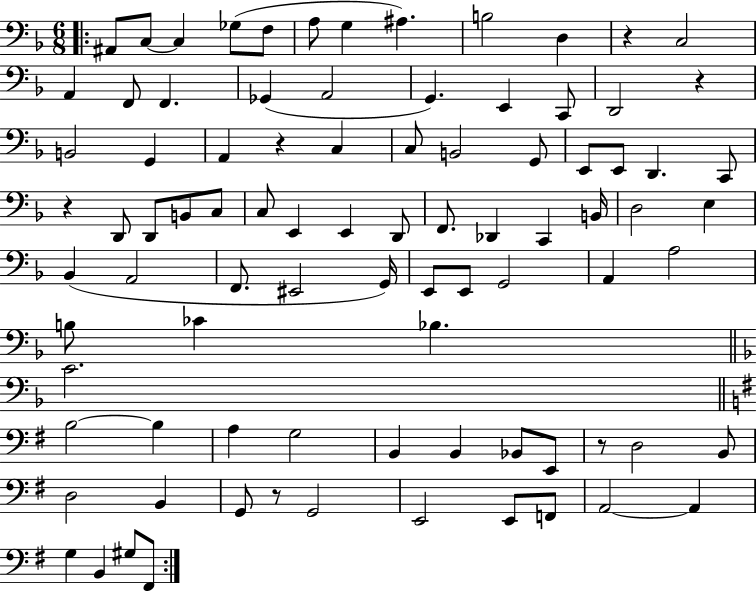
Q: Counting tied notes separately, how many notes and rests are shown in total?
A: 88